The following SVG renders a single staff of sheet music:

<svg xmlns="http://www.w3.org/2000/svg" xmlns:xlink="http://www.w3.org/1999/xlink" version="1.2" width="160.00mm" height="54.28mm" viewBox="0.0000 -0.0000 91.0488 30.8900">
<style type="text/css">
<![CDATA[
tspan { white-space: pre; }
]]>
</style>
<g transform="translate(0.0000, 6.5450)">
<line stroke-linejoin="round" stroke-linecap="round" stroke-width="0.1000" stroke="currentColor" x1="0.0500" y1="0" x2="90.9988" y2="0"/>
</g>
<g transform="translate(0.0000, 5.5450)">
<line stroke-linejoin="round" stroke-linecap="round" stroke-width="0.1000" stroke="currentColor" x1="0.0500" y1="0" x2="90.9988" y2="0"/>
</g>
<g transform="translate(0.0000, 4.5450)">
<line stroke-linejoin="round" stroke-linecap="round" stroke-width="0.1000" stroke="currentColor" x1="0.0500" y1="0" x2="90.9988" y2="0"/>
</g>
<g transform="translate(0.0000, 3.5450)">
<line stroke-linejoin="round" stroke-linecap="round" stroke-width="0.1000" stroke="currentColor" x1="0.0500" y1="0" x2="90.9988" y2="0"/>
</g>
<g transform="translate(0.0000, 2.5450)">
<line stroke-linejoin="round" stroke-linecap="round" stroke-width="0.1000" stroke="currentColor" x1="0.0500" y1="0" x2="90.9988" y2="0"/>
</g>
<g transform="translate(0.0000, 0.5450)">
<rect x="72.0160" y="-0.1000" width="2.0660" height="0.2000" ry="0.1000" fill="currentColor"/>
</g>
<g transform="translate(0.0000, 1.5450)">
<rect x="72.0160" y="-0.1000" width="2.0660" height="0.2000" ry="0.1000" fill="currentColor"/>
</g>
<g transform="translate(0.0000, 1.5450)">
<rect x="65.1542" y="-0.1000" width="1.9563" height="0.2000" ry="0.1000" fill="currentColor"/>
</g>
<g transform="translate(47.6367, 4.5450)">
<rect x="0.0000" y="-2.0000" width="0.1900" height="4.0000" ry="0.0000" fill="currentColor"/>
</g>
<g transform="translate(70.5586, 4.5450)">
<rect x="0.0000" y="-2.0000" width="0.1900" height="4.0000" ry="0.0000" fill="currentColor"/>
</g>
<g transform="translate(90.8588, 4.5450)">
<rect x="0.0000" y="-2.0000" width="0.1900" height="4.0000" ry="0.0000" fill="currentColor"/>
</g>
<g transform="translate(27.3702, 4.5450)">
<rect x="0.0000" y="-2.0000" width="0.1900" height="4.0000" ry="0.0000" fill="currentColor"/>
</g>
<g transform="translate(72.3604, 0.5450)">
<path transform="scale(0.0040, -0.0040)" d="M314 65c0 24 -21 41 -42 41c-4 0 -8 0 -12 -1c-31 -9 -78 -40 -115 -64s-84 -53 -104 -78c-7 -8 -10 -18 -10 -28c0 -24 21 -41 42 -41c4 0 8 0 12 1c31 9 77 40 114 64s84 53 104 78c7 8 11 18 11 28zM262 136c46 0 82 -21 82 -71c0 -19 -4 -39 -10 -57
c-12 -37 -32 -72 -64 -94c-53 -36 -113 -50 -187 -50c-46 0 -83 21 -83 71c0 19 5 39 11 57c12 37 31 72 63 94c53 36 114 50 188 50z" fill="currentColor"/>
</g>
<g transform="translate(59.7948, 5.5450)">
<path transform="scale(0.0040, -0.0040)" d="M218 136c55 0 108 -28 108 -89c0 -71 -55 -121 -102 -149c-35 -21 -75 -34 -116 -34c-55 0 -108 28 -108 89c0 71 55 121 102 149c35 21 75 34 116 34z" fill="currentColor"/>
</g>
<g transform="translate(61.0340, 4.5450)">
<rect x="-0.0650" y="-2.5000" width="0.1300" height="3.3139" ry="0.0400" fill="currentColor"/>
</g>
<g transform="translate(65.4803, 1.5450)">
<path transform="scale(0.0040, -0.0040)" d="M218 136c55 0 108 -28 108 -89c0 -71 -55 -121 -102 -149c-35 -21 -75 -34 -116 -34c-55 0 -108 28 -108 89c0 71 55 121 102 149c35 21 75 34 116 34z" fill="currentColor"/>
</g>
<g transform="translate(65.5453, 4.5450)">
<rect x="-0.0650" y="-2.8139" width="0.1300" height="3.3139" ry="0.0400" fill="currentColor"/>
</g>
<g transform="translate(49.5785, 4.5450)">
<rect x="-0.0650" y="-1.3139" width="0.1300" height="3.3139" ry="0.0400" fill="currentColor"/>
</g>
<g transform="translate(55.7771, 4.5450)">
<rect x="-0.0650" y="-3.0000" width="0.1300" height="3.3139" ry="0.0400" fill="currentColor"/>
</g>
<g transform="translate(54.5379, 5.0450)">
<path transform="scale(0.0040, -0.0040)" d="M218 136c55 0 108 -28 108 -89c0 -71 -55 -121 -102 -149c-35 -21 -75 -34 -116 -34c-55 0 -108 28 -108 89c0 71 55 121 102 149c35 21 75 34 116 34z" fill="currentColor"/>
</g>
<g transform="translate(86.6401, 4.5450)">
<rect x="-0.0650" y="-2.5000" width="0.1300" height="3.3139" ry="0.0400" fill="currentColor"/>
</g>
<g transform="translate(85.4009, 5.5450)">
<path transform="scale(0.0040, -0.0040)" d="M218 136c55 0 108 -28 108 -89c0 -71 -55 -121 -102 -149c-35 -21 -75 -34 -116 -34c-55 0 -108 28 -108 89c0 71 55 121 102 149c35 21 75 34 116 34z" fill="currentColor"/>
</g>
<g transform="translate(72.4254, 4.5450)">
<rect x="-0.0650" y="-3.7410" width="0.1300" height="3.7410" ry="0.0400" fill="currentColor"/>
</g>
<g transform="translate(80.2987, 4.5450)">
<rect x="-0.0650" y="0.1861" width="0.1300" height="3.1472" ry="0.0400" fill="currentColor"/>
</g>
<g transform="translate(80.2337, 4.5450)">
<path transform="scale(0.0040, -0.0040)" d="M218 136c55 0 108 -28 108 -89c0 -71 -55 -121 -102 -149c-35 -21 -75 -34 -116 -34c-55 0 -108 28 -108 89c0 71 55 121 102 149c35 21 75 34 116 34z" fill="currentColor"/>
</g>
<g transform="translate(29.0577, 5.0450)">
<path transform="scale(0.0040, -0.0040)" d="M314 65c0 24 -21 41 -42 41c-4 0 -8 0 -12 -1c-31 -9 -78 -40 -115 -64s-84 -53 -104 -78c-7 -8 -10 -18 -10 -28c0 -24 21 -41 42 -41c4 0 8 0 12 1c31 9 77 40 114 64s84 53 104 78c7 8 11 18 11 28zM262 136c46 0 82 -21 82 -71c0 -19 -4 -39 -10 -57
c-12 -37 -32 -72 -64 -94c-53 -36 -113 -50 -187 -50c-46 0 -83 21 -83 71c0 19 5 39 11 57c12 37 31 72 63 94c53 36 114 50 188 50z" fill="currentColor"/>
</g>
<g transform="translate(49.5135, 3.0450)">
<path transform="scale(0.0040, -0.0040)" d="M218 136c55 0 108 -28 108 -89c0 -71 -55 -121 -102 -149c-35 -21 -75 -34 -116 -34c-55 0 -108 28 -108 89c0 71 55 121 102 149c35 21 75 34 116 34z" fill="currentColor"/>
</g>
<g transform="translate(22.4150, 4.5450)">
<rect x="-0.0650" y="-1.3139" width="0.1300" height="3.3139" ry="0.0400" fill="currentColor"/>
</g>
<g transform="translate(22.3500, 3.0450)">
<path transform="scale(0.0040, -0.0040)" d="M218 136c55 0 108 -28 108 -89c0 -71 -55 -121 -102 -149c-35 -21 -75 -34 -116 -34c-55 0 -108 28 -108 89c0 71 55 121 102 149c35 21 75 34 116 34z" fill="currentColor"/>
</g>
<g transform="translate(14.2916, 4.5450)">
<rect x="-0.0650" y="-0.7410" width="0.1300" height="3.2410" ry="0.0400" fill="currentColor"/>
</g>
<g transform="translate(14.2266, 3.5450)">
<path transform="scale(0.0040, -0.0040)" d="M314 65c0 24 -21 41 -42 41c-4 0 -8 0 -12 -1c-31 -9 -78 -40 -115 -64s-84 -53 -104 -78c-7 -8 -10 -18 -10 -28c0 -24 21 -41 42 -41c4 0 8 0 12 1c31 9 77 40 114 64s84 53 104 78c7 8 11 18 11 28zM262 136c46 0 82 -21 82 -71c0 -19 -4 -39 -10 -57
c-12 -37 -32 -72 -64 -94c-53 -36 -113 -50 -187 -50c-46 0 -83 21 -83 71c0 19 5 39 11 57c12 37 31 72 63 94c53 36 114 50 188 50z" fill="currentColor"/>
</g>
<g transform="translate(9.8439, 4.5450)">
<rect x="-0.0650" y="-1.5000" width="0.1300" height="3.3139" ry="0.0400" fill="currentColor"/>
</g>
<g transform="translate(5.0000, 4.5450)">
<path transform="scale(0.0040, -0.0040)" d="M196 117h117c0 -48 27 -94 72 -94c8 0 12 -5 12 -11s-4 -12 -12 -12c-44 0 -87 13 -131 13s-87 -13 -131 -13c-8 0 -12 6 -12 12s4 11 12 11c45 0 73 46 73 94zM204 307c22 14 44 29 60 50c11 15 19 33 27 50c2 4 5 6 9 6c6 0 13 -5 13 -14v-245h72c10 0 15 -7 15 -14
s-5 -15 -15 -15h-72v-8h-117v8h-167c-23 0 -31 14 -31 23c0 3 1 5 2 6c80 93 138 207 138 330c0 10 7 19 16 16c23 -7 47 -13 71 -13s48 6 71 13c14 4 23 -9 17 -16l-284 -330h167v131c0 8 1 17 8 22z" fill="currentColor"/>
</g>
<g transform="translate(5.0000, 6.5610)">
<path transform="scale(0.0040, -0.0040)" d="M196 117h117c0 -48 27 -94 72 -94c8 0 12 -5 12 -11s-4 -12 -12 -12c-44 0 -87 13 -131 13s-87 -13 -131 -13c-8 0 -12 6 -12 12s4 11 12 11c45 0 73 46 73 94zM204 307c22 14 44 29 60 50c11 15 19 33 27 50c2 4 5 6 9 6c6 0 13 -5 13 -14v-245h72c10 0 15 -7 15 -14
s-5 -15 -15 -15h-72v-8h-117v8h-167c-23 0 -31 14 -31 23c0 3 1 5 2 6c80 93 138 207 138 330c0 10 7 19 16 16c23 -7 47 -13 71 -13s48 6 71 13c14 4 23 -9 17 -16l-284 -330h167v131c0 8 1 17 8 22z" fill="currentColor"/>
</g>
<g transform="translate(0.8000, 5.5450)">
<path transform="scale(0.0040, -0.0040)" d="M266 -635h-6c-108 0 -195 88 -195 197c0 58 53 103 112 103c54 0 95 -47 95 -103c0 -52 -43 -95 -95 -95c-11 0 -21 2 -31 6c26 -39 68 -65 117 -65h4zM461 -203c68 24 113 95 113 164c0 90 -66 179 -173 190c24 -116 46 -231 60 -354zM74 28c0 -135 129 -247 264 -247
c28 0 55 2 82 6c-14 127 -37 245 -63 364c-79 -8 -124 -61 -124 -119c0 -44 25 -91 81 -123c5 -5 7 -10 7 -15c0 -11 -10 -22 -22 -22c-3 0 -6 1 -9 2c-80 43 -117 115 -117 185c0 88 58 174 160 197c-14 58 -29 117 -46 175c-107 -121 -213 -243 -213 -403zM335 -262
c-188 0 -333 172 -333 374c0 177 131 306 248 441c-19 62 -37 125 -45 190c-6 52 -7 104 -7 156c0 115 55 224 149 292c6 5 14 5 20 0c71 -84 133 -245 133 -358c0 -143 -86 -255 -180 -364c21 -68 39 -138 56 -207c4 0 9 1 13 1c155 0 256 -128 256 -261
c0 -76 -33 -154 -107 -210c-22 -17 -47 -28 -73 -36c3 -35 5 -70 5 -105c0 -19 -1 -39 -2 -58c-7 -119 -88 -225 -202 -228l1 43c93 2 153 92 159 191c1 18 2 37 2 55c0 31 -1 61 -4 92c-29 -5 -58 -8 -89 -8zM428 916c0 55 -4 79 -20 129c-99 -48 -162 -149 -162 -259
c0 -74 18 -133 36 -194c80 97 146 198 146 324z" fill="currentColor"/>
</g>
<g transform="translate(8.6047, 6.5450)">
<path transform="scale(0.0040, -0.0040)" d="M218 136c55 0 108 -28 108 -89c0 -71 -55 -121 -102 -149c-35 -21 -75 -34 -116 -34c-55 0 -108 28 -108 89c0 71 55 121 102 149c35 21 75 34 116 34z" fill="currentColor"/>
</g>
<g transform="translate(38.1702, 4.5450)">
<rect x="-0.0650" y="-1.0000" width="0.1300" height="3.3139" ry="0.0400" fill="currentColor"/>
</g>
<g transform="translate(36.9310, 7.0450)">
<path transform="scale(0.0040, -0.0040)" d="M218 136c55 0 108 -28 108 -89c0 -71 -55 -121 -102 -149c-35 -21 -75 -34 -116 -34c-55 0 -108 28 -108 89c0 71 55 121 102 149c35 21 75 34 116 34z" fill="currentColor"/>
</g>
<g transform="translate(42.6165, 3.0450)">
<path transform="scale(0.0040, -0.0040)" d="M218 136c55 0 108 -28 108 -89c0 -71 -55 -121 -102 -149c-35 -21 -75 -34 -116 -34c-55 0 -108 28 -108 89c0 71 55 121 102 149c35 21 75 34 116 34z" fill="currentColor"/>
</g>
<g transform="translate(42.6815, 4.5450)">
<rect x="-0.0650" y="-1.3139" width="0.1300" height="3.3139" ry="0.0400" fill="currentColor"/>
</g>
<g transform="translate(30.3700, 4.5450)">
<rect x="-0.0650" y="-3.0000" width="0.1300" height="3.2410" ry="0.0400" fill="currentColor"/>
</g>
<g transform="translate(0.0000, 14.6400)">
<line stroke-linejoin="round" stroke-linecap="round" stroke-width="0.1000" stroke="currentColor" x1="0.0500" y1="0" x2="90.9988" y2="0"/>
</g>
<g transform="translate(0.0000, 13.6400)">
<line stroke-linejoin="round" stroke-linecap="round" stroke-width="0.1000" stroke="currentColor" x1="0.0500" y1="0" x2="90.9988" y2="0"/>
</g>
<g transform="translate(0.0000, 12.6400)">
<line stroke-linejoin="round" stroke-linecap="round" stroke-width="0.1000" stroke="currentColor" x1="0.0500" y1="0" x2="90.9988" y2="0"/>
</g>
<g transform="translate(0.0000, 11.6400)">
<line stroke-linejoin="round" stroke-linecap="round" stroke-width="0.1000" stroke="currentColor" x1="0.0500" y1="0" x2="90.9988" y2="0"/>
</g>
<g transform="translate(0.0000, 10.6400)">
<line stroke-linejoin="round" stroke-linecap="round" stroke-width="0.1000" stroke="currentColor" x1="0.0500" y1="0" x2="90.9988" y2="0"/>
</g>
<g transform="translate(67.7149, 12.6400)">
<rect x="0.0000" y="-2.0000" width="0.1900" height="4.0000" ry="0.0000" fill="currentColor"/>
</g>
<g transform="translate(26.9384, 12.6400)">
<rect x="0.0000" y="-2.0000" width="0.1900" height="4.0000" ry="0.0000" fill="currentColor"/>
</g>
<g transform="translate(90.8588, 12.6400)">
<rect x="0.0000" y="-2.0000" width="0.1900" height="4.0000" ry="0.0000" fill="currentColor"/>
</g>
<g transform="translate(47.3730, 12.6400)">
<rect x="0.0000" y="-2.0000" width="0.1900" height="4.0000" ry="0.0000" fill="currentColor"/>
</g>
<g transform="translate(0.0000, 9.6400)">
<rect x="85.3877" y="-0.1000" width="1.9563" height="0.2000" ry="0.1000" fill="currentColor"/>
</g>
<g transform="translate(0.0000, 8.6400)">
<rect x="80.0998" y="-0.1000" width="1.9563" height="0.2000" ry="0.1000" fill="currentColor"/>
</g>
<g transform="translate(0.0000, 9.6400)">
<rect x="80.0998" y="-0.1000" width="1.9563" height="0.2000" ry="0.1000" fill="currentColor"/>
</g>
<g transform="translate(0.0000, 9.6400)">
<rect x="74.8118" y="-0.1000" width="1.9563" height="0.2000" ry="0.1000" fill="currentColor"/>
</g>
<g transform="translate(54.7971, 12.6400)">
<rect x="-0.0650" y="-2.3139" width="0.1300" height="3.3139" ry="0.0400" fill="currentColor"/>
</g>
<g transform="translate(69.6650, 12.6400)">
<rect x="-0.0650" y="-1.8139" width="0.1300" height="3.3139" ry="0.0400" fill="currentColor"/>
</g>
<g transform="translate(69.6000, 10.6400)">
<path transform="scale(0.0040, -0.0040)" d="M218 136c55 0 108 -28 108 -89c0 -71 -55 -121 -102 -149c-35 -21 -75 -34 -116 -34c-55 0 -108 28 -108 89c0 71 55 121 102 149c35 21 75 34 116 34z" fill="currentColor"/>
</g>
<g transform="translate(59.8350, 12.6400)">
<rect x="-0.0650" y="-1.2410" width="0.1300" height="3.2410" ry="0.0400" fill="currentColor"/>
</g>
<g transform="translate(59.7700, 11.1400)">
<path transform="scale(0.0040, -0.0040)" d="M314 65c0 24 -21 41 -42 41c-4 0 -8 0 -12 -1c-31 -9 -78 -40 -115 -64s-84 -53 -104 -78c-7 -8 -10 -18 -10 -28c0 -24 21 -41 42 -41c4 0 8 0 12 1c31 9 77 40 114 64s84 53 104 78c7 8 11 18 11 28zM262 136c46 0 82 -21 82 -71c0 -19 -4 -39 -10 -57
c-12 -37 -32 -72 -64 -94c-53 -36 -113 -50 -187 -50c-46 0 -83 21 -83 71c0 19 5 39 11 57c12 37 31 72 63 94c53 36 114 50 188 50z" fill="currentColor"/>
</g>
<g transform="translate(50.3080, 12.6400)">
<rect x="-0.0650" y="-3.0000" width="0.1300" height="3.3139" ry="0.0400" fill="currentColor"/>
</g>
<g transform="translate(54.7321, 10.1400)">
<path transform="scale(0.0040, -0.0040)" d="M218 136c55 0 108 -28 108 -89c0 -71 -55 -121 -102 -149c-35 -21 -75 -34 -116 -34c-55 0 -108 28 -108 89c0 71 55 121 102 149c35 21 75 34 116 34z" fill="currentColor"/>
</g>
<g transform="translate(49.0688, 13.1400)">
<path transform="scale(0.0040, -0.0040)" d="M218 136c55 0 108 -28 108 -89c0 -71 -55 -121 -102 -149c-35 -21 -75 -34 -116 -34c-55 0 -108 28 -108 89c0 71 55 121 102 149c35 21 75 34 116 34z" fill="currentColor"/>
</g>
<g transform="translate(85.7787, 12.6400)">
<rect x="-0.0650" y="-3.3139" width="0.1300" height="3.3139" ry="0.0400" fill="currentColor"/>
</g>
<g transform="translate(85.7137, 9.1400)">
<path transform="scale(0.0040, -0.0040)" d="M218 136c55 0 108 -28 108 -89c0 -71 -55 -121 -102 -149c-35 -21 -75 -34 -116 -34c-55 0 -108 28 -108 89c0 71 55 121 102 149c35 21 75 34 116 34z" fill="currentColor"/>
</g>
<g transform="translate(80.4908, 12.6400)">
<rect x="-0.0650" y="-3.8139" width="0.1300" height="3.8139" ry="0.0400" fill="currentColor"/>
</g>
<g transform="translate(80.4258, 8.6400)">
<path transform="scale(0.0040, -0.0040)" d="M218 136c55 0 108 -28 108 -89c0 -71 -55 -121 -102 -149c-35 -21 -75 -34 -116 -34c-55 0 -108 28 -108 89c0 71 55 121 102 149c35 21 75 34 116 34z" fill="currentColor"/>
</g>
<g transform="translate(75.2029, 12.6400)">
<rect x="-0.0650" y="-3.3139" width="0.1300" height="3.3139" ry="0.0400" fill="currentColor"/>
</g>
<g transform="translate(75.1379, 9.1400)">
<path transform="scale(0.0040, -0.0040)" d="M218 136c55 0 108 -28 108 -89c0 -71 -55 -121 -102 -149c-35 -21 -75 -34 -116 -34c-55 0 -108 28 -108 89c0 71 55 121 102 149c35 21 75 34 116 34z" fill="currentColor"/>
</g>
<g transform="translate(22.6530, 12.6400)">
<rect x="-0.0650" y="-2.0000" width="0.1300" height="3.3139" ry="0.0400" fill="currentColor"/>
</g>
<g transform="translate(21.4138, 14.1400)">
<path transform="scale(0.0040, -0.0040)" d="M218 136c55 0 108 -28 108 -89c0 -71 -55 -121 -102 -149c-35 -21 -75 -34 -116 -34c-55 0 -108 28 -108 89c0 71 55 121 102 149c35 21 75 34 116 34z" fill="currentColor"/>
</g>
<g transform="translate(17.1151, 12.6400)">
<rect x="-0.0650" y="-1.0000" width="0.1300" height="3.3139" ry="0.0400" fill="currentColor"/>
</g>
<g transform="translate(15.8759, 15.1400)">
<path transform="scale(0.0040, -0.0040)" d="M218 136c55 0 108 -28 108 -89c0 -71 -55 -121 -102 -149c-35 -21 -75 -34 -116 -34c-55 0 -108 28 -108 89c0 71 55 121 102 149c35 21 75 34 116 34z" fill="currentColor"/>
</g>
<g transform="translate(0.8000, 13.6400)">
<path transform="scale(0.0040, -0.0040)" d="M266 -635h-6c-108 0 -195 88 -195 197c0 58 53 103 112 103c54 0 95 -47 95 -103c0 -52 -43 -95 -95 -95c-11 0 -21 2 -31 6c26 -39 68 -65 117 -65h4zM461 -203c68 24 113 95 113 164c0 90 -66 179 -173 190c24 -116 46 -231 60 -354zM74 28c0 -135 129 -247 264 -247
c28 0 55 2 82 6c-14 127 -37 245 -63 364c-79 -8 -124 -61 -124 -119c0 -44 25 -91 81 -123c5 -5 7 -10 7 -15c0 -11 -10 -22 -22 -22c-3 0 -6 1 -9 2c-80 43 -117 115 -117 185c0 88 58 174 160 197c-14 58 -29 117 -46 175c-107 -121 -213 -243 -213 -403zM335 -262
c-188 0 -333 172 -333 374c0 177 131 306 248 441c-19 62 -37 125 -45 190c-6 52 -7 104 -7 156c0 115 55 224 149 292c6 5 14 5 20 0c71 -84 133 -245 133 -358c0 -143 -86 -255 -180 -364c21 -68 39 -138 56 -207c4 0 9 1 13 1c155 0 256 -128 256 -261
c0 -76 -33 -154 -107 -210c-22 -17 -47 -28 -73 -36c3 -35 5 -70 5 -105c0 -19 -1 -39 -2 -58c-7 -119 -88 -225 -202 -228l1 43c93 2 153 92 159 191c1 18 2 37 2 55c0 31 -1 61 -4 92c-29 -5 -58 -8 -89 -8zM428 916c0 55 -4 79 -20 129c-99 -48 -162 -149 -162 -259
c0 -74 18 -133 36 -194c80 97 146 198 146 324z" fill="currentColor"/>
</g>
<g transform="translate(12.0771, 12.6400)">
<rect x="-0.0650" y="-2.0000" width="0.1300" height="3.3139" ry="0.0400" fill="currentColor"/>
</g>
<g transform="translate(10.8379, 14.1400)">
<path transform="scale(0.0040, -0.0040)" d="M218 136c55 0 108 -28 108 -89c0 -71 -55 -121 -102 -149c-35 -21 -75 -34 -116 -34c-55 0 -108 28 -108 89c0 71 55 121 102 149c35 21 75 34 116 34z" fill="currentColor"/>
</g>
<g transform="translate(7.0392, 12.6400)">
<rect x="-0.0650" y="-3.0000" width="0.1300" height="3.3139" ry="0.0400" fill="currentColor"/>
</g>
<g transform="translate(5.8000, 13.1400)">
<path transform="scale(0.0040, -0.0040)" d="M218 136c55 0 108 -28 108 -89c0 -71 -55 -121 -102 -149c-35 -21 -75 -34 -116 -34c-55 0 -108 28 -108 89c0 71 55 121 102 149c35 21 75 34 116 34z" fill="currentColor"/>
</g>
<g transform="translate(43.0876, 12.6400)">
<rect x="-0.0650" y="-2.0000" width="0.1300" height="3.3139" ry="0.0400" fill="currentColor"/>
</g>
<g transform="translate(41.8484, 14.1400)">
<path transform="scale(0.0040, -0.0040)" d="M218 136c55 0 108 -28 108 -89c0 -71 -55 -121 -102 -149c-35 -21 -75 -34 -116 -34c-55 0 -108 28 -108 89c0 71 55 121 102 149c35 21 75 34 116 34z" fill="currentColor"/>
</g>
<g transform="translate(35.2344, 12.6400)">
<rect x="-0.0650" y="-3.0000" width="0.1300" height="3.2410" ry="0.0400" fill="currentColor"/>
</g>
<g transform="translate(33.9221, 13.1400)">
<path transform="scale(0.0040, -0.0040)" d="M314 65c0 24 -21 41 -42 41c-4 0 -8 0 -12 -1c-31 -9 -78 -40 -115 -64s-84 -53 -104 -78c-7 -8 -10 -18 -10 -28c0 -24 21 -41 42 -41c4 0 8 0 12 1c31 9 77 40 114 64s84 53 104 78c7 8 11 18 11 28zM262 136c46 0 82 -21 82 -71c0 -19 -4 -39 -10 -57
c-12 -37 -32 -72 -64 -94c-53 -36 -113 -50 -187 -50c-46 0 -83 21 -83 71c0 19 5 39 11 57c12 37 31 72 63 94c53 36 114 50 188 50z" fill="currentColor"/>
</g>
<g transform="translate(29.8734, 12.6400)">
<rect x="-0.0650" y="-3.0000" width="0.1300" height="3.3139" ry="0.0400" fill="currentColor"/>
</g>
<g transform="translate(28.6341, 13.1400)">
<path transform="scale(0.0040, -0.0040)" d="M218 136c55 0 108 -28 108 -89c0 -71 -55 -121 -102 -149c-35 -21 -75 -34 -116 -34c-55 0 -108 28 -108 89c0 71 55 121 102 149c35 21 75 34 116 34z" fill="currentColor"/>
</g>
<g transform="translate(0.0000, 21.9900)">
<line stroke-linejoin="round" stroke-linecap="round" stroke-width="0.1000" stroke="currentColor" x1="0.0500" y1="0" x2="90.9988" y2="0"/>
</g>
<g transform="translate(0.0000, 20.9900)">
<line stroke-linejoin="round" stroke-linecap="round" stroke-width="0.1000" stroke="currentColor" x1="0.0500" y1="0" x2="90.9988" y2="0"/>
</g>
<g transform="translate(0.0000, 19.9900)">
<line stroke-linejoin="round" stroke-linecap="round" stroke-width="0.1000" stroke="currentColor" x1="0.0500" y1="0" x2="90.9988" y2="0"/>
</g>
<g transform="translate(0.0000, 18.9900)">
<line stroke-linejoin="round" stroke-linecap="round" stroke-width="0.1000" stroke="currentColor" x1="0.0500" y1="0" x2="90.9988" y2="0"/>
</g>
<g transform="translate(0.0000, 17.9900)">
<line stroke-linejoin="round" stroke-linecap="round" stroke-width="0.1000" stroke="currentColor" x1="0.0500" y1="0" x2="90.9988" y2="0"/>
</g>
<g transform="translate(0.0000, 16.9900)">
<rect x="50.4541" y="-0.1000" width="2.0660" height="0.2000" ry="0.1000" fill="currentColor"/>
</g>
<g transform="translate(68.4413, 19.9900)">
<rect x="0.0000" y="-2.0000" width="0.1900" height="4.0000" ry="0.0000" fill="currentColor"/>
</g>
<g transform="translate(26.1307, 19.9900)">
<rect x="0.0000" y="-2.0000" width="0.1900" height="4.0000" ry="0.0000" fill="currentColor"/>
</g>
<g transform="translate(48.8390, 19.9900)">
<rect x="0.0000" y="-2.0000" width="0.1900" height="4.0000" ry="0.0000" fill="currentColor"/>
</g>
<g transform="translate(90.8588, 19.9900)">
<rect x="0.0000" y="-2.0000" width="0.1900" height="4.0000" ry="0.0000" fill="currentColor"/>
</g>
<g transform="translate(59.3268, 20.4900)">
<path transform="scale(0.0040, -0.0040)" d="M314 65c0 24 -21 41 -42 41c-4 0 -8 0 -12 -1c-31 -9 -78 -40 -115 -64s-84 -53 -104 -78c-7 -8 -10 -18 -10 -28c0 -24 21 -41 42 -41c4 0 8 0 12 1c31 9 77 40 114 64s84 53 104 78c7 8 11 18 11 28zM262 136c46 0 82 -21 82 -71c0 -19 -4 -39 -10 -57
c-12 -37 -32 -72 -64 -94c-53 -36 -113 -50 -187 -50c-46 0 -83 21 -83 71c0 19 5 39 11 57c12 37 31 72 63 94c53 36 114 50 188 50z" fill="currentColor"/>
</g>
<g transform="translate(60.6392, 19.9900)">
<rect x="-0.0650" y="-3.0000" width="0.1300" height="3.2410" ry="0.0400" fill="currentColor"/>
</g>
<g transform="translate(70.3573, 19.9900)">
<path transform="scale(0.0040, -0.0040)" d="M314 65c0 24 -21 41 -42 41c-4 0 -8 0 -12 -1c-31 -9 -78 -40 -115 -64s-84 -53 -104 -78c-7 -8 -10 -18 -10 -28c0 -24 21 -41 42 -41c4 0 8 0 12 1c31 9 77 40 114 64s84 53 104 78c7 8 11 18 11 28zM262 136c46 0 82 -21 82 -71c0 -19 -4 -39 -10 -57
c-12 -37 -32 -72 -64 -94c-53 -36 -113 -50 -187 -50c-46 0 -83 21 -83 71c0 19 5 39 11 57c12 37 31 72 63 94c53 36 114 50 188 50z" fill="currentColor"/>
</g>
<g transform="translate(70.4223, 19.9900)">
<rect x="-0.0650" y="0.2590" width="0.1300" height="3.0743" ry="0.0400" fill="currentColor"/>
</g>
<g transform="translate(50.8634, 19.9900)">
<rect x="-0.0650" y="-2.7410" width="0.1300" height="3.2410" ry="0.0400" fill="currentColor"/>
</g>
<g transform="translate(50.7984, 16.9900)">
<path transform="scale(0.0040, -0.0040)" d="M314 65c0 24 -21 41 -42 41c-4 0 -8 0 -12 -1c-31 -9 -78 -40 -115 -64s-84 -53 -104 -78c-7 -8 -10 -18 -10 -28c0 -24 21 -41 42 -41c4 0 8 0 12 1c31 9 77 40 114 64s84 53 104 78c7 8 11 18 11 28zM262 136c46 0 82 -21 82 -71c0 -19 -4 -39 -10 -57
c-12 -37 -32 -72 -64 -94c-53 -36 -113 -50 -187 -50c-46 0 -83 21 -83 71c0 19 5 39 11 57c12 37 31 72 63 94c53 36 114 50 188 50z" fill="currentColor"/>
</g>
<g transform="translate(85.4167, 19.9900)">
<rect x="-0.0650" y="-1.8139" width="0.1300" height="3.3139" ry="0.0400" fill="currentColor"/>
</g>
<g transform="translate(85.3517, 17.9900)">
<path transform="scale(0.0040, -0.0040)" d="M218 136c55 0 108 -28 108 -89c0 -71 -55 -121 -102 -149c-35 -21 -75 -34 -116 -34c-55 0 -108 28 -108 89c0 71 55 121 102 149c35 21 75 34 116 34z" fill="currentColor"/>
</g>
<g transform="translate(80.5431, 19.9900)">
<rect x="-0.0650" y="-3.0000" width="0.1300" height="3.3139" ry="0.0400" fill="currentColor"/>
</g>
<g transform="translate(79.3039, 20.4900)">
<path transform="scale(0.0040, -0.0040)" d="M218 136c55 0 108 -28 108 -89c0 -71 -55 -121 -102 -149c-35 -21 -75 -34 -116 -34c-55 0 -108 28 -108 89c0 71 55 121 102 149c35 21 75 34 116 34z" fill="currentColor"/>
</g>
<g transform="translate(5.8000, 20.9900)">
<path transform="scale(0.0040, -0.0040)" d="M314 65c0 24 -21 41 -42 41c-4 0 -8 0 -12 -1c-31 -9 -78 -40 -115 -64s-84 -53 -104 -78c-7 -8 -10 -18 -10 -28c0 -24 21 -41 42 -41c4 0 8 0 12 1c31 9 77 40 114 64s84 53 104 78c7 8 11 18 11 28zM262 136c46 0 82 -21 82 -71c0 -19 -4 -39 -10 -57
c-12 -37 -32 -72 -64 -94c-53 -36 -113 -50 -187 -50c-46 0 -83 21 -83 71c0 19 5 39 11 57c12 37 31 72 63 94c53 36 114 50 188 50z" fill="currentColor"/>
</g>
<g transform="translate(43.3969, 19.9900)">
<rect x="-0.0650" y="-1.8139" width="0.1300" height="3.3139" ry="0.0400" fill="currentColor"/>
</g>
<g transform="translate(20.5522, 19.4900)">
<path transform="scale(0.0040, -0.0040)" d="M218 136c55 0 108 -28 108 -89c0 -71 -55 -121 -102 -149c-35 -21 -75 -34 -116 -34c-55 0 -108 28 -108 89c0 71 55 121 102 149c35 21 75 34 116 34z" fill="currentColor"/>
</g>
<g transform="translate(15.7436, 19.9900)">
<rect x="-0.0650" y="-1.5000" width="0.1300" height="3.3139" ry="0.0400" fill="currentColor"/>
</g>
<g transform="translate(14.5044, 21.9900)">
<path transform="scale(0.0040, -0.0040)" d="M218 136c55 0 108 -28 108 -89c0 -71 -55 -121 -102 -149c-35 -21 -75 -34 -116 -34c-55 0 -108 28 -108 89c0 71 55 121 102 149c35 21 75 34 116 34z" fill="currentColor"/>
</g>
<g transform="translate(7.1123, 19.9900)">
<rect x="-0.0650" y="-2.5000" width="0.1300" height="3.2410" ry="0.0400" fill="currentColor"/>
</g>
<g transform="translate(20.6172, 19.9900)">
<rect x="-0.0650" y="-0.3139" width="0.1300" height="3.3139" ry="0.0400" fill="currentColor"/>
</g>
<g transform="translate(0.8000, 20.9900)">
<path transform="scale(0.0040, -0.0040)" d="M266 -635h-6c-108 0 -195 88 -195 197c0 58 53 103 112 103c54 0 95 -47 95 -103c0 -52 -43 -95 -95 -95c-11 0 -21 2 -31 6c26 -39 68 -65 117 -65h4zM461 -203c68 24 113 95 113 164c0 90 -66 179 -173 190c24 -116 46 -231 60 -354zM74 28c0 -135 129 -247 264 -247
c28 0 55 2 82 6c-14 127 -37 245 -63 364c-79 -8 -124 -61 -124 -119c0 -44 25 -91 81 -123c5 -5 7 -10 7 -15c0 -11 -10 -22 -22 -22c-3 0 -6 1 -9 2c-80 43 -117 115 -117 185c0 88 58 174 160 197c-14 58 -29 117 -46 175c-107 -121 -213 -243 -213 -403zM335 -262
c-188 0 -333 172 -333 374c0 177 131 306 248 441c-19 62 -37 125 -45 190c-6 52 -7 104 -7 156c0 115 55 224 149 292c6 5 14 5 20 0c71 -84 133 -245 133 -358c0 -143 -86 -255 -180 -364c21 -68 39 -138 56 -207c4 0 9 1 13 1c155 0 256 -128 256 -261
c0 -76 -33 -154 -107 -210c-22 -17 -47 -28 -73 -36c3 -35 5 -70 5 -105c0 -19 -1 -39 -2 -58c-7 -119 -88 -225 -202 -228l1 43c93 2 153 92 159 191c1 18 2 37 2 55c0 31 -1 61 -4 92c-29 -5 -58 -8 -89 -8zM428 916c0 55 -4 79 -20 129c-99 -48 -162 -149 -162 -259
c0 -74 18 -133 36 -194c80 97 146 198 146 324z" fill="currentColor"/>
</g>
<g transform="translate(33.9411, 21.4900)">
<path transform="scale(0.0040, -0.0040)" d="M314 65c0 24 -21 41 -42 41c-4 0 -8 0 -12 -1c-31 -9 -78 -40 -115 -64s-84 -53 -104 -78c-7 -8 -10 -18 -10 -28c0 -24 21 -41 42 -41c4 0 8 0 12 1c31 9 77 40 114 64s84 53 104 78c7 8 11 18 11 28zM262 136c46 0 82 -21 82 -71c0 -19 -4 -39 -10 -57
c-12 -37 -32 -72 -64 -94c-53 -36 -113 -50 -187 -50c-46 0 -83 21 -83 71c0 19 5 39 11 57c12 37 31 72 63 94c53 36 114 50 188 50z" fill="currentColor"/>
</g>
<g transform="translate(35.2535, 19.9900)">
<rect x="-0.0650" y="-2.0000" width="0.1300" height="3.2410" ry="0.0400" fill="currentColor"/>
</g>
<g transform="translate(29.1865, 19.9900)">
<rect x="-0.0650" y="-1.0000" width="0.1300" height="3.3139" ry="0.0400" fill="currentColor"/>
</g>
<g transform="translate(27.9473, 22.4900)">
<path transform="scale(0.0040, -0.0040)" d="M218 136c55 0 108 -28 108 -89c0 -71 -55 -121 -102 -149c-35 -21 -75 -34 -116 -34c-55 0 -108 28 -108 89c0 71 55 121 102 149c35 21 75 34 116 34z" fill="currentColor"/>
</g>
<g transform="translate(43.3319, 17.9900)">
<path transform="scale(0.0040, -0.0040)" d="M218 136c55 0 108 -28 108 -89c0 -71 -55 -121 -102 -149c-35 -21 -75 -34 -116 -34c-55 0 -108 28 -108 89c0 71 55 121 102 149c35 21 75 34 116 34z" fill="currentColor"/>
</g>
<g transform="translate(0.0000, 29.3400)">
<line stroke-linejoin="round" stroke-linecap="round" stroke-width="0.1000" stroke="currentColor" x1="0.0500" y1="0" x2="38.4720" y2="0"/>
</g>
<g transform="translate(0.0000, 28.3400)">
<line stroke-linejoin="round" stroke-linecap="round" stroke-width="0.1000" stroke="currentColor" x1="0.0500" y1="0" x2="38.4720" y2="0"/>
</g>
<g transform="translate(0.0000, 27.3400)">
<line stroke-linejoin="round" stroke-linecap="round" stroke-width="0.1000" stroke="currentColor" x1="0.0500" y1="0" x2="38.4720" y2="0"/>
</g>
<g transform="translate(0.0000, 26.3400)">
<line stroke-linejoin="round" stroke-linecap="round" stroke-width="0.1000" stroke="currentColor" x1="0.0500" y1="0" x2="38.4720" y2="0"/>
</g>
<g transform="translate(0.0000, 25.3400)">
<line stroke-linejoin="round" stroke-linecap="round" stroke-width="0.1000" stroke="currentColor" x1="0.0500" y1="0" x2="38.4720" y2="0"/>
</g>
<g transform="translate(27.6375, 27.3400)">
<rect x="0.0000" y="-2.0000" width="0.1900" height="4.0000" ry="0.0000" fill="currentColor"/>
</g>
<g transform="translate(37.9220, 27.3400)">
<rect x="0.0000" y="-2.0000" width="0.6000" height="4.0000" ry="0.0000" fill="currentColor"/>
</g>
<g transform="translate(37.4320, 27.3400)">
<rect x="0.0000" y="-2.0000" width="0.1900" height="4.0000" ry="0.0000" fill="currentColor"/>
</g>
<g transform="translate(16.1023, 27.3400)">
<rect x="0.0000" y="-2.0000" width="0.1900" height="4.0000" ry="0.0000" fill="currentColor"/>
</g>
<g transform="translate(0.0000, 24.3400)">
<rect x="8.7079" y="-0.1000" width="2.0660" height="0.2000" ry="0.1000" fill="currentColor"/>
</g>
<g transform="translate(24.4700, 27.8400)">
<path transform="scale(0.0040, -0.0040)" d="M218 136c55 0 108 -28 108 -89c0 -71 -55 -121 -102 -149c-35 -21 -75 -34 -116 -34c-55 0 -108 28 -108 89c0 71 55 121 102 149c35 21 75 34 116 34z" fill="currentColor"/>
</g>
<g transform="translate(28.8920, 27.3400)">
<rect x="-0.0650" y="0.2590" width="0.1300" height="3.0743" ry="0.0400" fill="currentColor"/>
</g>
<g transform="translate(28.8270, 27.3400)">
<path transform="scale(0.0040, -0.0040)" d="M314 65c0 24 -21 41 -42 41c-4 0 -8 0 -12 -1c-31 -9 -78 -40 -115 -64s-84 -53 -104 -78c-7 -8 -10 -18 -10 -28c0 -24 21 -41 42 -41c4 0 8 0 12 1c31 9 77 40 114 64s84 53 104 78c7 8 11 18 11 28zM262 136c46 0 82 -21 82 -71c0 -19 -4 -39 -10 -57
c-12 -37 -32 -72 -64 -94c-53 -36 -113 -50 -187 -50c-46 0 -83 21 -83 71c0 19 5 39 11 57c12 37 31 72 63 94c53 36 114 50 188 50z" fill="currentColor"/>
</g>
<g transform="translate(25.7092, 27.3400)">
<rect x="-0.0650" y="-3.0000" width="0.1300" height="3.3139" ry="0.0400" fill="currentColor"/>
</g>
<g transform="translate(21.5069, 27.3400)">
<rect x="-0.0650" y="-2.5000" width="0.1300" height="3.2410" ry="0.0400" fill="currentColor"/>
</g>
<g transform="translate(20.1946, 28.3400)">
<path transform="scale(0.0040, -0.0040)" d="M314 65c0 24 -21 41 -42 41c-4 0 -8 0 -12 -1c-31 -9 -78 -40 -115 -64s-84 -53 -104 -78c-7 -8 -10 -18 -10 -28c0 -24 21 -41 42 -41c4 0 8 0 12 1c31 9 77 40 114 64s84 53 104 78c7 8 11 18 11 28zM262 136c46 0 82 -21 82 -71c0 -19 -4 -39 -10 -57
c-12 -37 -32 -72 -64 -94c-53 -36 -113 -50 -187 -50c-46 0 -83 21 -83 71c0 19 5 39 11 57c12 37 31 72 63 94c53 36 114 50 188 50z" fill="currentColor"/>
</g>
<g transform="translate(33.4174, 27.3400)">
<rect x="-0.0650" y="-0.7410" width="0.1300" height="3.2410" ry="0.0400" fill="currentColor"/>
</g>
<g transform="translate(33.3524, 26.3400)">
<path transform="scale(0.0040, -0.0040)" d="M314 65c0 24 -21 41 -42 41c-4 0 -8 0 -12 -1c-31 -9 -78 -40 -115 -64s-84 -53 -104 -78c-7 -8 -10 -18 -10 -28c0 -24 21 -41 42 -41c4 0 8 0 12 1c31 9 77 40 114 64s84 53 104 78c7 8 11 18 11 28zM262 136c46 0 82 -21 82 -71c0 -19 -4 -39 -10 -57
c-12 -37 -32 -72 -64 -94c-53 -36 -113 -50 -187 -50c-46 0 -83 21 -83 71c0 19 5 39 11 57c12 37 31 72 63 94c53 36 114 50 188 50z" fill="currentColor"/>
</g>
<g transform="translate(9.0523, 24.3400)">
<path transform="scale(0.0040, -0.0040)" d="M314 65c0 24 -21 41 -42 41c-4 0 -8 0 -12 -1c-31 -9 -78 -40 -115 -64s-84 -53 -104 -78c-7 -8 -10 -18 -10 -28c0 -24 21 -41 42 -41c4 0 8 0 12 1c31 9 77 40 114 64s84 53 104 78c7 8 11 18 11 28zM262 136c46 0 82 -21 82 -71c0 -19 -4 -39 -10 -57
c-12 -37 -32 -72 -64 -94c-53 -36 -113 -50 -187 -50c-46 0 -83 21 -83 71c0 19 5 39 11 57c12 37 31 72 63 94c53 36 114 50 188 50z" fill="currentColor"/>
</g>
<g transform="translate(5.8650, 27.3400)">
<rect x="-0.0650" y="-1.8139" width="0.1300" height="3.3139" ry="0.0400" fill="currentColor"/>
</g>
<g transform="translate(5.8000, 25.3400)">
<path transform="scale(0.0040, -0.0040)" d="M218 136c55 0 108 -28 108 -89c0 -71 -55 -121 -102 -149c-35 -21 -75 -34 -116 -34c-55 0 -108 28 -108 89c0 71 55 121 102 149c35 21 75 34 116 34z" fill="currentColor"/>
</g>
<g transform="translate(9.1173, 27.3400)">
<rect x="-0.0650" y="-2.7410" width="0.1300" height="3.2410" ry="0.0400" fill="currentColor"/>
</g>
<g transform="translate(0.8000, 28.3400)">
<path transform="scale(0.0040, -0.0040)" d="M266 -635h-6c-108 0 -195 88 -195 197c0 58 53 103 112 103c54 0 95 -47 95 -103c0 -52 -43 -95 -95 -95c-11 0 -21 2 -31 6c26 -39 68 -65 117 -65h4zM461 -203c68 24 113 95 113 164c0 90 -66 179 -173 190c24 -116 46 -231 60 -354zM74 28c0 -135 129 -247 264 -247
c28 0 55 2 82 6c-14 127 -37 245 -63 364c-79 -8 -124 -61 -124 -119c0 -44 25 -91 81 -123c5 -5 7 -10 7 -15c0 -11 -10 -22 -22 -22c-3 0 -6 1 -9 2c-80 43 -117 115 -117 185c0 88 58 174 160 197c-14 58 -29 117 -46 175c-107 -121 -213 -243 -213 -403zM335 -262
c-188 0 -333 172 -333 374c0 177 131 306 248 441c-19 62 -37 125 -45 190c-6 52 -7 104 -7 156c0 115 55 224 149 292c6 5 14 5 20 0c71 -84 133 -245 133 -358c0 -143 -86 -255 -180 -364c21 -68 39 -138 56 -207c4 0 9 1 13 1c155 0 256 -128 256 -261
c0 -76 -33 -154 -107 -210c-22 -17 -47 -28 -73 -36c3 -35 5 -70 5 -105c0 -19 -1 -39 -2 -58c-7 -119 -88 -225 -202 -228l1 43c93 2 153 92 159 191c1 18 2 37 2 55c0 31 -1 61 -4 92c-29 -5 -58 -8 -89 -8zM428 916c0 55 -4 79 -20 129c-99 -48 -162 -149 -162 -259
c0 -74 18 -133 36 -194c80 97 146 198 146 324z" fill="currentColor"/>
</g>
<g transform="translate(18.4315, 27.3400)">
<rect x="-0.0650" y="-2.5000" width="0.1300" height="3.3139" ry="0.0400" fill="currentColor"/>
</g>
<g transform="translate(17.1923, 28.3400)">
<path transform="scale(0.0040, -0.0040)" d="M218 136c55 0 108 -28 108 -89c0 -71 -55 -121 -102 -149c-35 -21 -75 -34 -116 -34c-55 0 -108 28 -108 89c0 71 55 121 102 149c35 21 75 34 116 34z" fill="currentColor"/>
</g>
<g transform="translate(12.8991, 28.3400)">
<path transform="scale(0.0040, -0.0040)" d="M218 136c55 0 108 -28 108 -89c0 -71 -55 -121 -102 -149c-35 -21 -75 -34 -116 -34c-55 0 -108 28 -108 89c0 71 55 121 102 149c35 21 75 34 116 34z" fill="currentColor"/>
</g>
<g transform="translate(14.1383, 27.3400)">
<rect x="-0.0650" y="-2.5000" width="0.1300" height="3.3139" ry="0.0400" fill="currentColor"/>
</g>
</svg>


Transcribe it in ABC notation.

X:1
T:
M:4/4
L:1/8
K:C
E2 d4 e2 | A4 D2 e2 | e2 A2 G2 a2 | c'4 B2 G2 |
A2 F2 D2 F2 | A2 A4 F2 | A2 g2 e4 | f2 b2 c'2 b2 |
G4 E2 c2 | D2 F4 f2 | a4 A4 | B4 A2 f2 |
f2 a4 G2 | G2 G4 A2 | B4 d4 |]